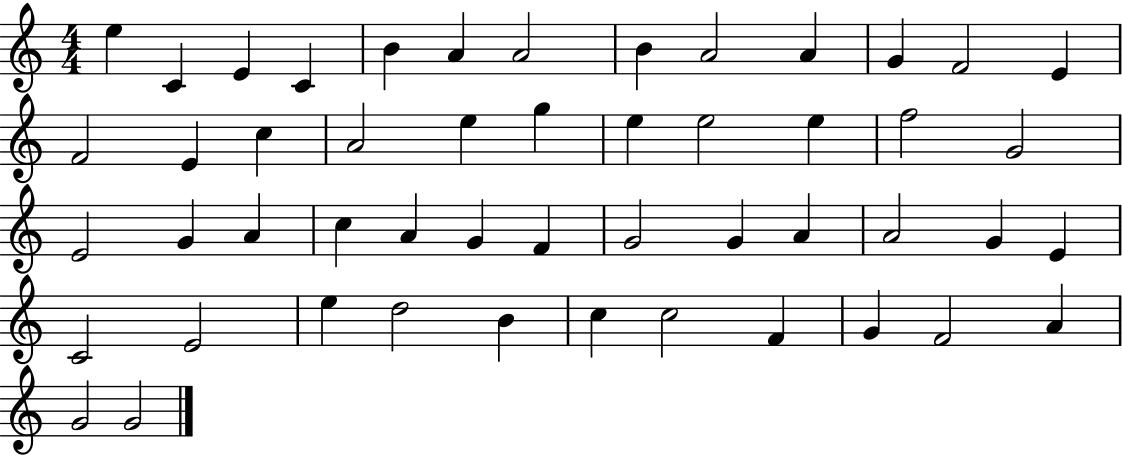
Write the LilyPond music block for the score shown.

{
  \clef treble
  \numericTimeSignature
  \time 4/4
  \key c \major
  e''4 c'4 e'4 c'4 | b'4 a'4 a'2 | b'4 a'2 a'4 | g'4 f'2 e'4 | \break f'2 e'4 c''4 | a'2 e''4 g''4 | e''4 e''2 e''4 | f''2 g'2 | \break e'2 g'4 a'4 | c''4 a'4 g'4 f'4 | g'2 g'4 a'4 | a'2 g'4 e'4 | \break c'2 e'2 | e''4 d''2 b'4 | c''4 c''2 f'4 | g'4 f'2 a'4 | \break g'2 g'2 | \bar "|."
}